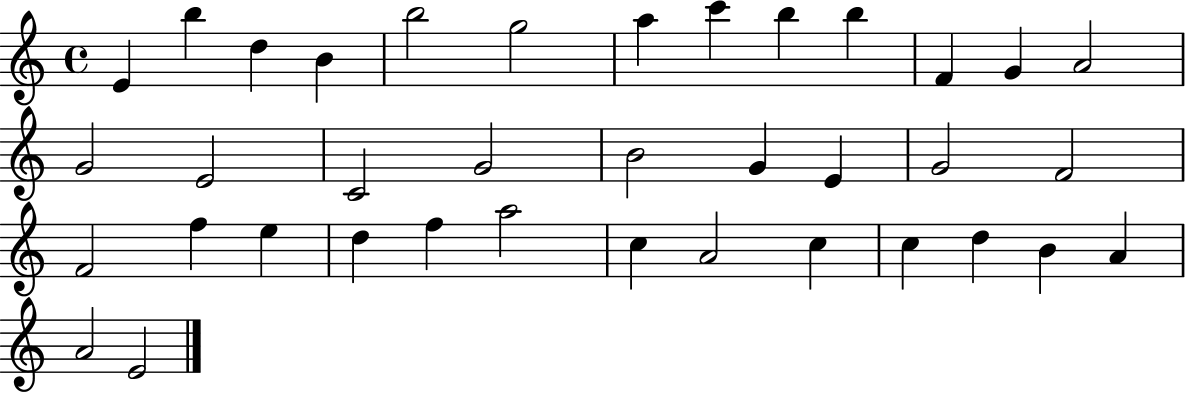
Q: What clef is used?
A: treble